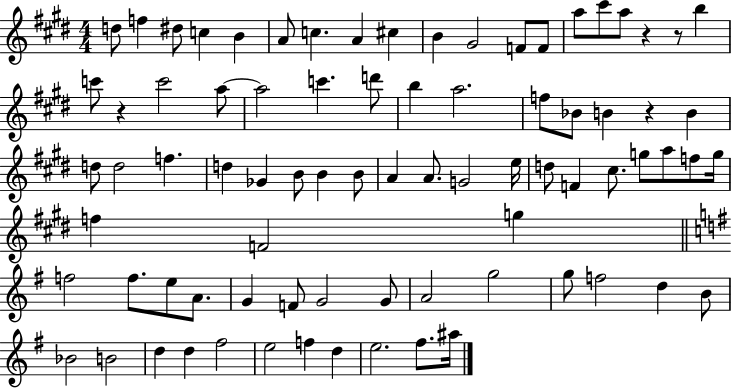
{
  \clef treble
  \numericTimeSignature
  \time 4/4
  \key e \major
  d''8 f''4 dis''8 c''4 b'4 | a'8 c''4. a'4 cis''4 | b'4 gis'2 f'8 f'8 | a''8 cis'''8 a''8 r4 r8 b''4 | \break c'''8 r4 c'''2 a''8~ | a''2 c'''4. d'''8 | b''4 a''2. | f''8 bes'8 b'4 r4 b'4 | \break d''8 d''2 f''4. | d''4 ges'4 b'8 b'4 b'8 | a'4 a'8. g'2 e''16 | d''8 f'4 cis''8. g''8 a''8 f''8 g''16 | \break f''4 f'2 g''4 | \bar "||" \break \key g \major f''2 f''8. e''8 a'8. | g'4 f'8 g'2 g'8 | a'2 g''2 | g''8 f''2 d''4 b'8 | \break bes'2 b'2 | d''4 d''4 fis''2 | e''2 f''4 d''4 | e''2. fis''8. ais''16 | \break \bar "|."
}